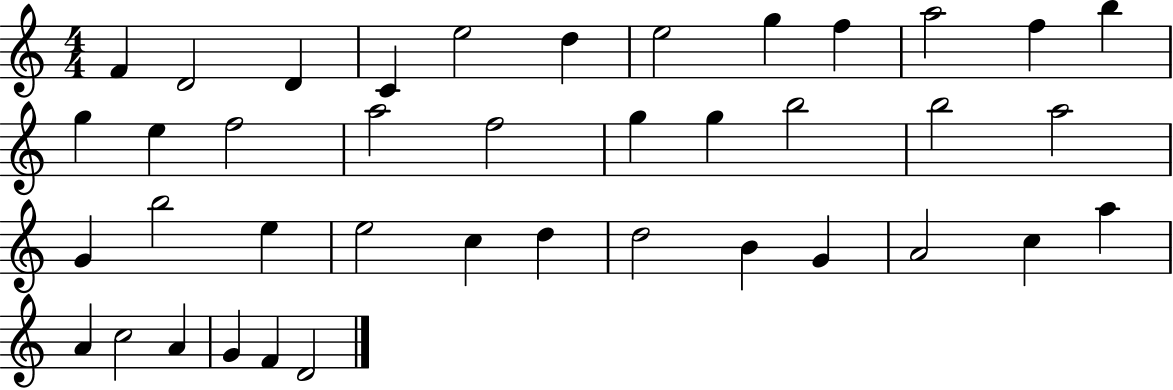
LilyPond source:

{
  \clef treble
  \numericTimeSignature
  \time 4/4
  \key c \major
  f'4 d'2 d'4 | c'4 e''2 d''4 | e''2 g''4 f''4 | a''2 f''4 b''4 | \break g''4 e''4 f''2 | a''2 f''2 | g''4 g''4 b''2 | b''2 a''2 | \break g'4 b''2 e''4 | e''2 c''4 d''4 | d''2 b'4 g'4 | a'2 c''4 a''4 | \break a'4 c''2 a'4 | g'4 f'4 d'2 | \bar "|."
}